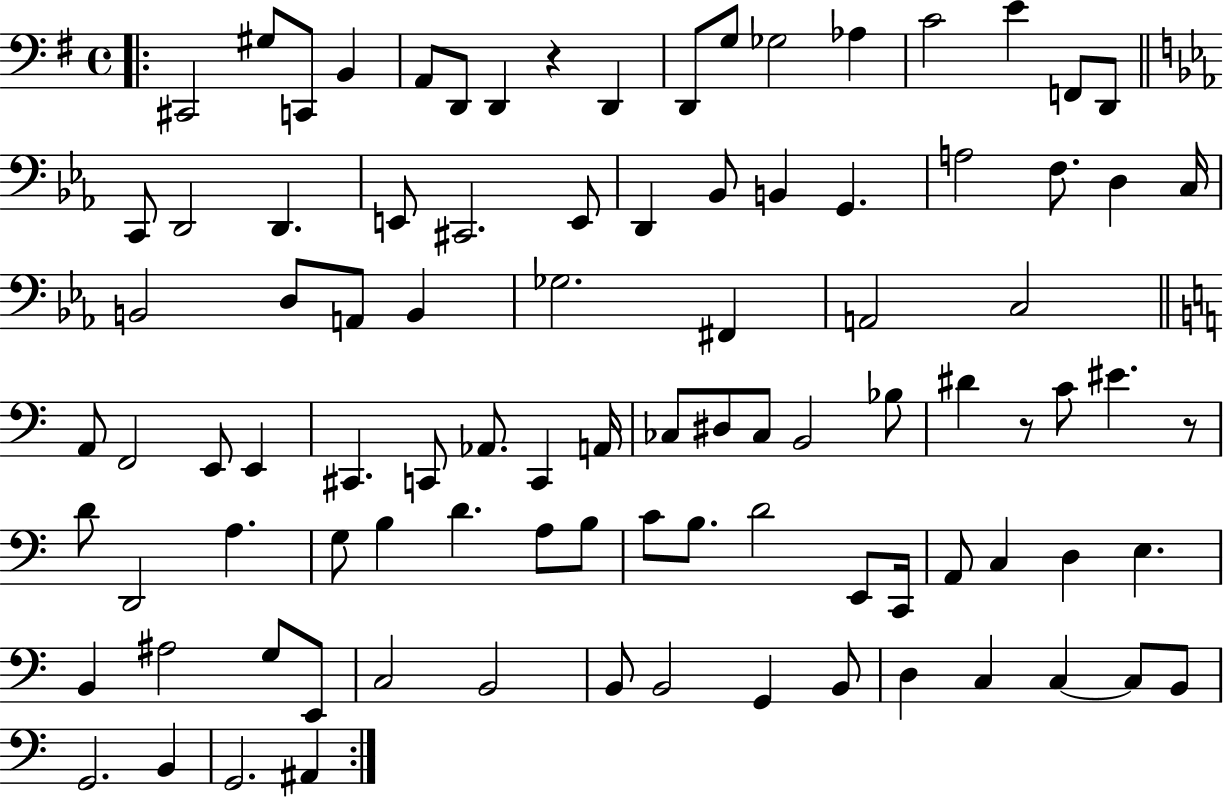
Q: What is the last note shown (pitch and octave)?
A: A#2